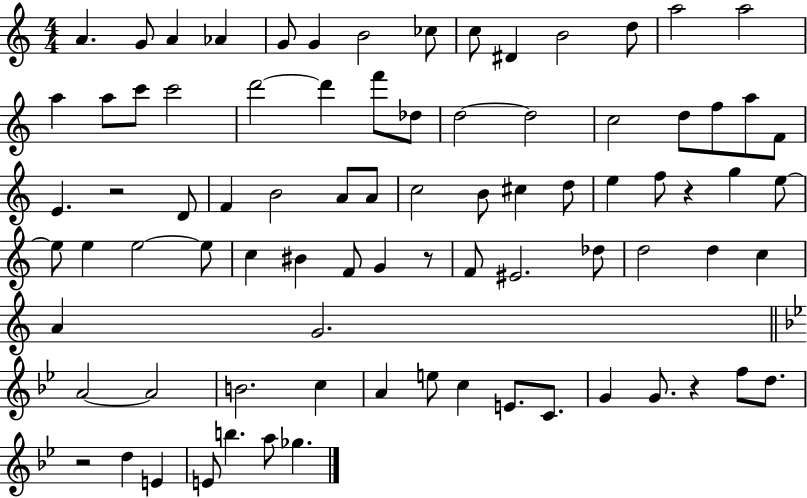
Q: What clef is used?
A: treble